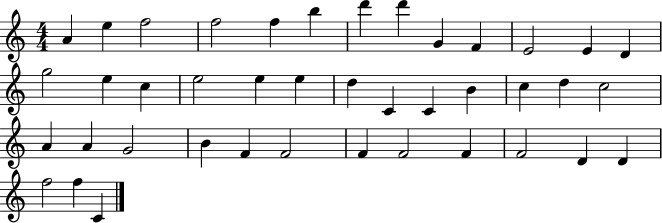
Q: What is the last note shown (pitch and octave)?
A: C4